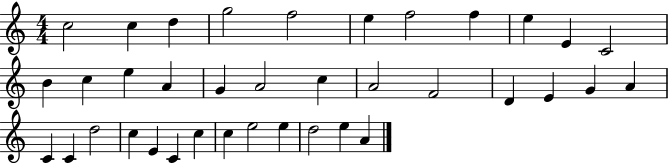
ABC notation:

X:1
T:
M:4/4
L:1/8
K:C
c4 c2 d2 | g4 f4 | e2 f4 f2 | e2 E2 C4 |
B2 c2 e2 A2 | G2 A4 c2 | A4 F4 | D2 E2 G2 A2 |
C2 C2 d4 | c2 E2 C2 c2 | c2 e4 e2 | d4 e2 A2 |]